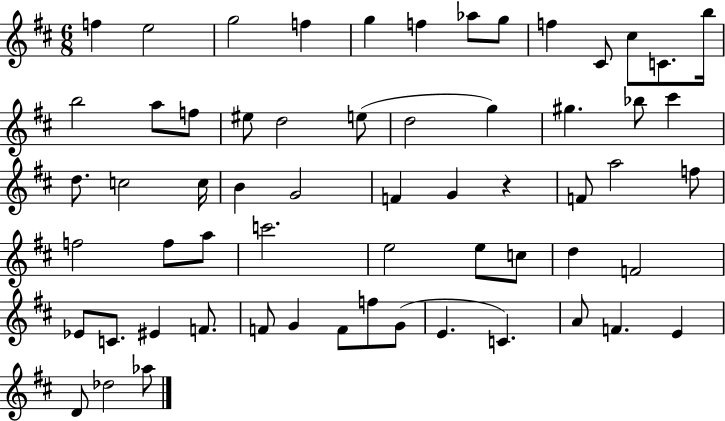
{
  \clef treble
  \numericTimeSignature
  \time 6/8
  \key d \major
  f''4 e''2 | g''2 f''4 | g''4 f''4 aes''8 g''8 | f''4 cis'8 cis''8 c'8. b''16 | \break b''2 a''8 f''8 | eis''8 d''2 e''8( | d''2 g''4) | gis''4. bes''8 cis'''4 | \break d''8. c''2 c''16 | b'4 g'2 | f'4 g'4 r4 | f'8 a''2 f''8 | \break f''2 f''8 a''8 | c'''2. | e''2 e''8 c''8 | d''4 f'2 | \break ees'8 c'8. eis'4 f'8. | f'8 g'4 f'8 f''8 g'8( | e'4. c'4.) | a'8 f'4. e'4 | \break d'8 des''2 aes''8 | \bar "|."
}